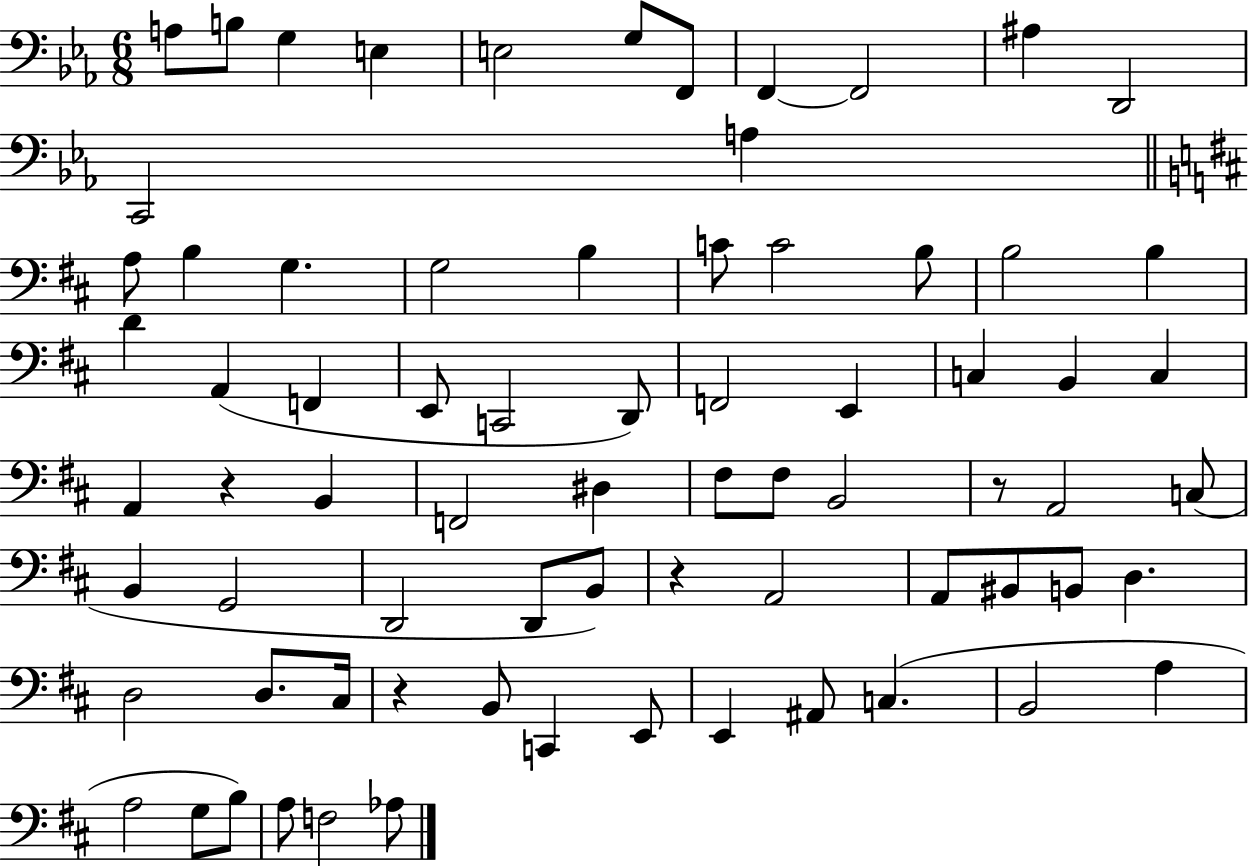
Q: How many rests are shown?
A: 4